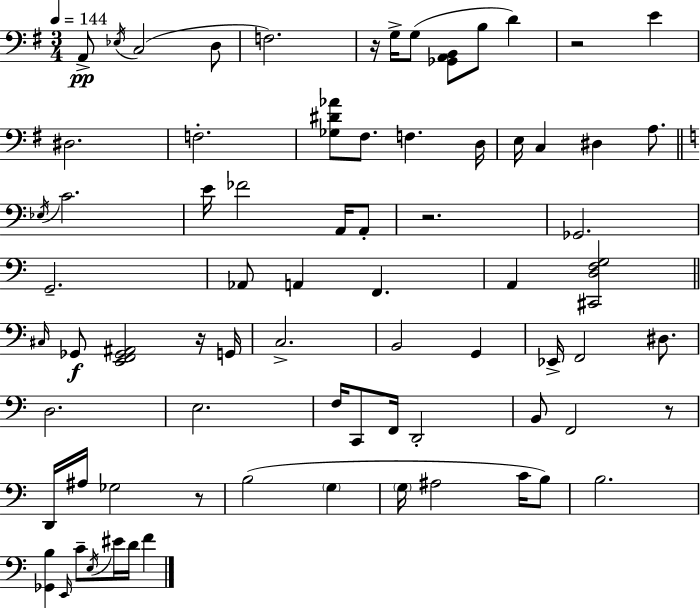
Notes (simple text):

A2/e {Eb3/s} C3/h D3/e F3/h. R/s G3/s G3/e [Gb2,A2,B2]/e B3/e D4/q R/h E4/q D#3/h. F3/h. [Gb3,D#4,Ab4]/e F#3/e. F3/q. D3/s E3/s C3/q D#3/q A3/e. {Eb3/s} C4/h. E4/s Fb4/h A2/s A2/e R/h. Gb2/h. G2/h. Ab2/e A2/q F2/q. A2/q [C#2,D3,F3,G3]/h {C#3/s} Gb2/e [E2,F2,Gb2,A#2]/h R/s G2/s C3/h. B2/h G2/q Eb2/s F2/h D#3/e. D3/h. E3/h. F3/s C2/e F2/s D2/h B2/e F2/h R/e D2/s A#3/s Gb3/h R/e B3/h G3/q G3/s A#3/h C4/s B3/e B3/h. [Gb2,B3]/q {E2/s} C4/e {E3/s} E#4/s D4/s F4/q